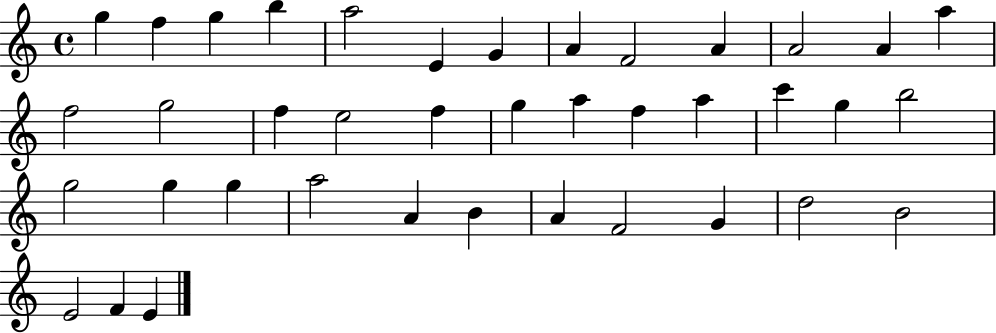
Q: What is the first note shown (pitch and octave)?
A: G5